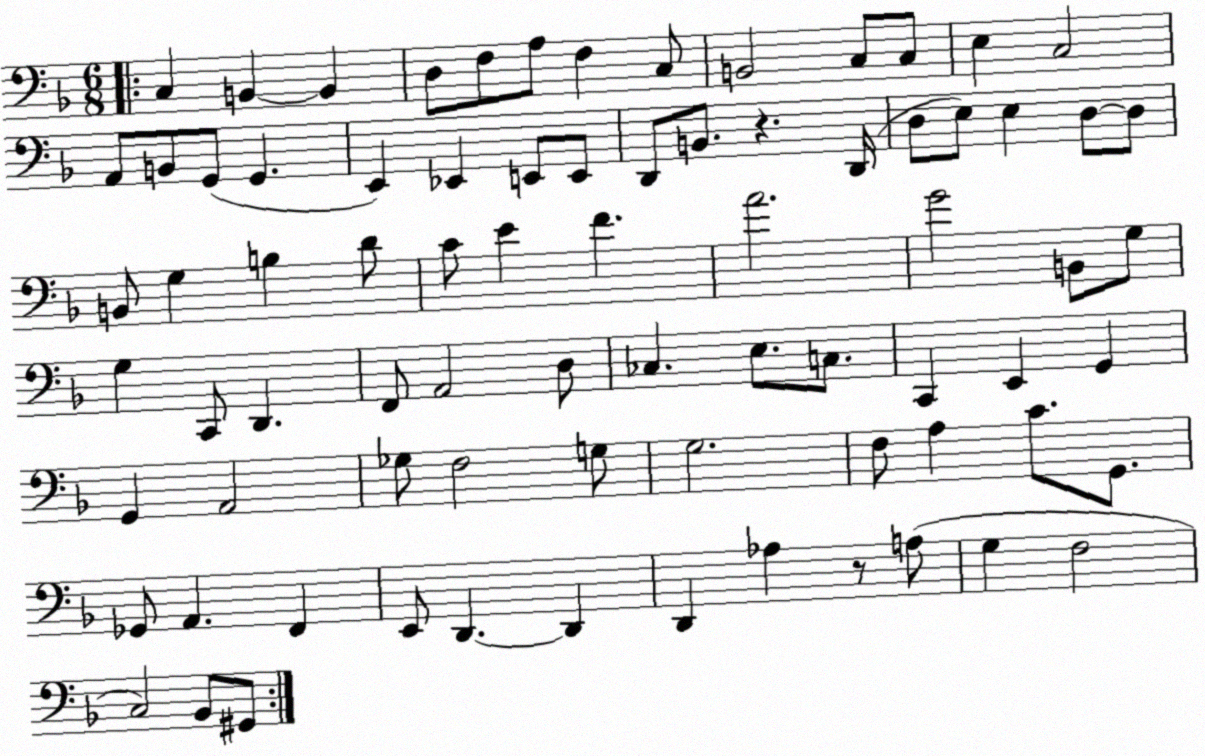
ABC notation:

X:1
T:
M:6/8
L:1/8
K:F clef=bass
|: C,2 =B,,2- =B,,2 | D, F, A, F,2 C, | =B,,4 C, C, | E,2 C,4 |
A,, =B,, (G,, G,,3 | E,,2) _E,,2 =E,, =E,, | D,, =B,,3/2 z3 (D,,/2 | D, E,) E,2 D,- D, |
=B,, G,2 =B,2 D | C E2 F3 | A6 | G4 =B,, G, |
G,2 C,, D,,3 | F,, A,,4 D, | _C,3 E,3/2 =C,3/2 | C,,2 E,,2 G,,2 |
G,,2 A,,4 | _G, F,4 =G, | G,6 | F, A,2 C3/2 G,,3/2 |
_G,, A,,3 F,,2 | E,, D,,3- D,,2 | D,,2 _A,2 z (=A, | G,2 F,4 |
C,4) B,, ^G,, :|